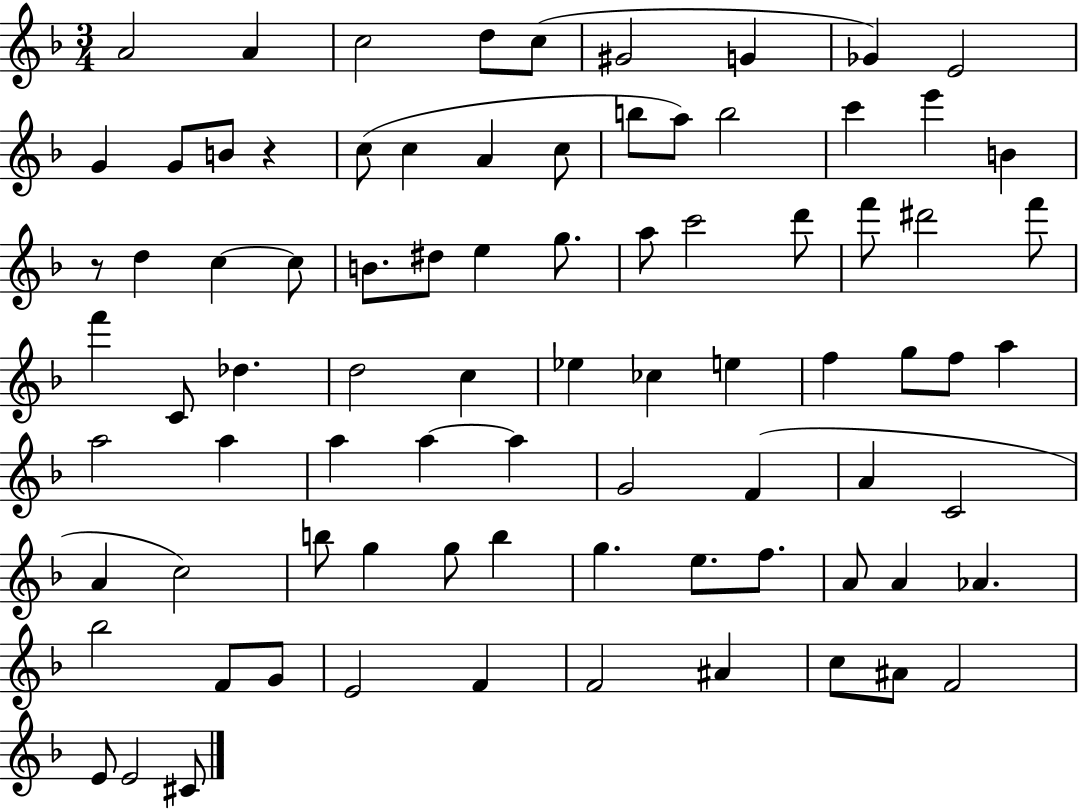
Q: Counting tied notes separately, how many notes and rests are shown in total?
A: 83